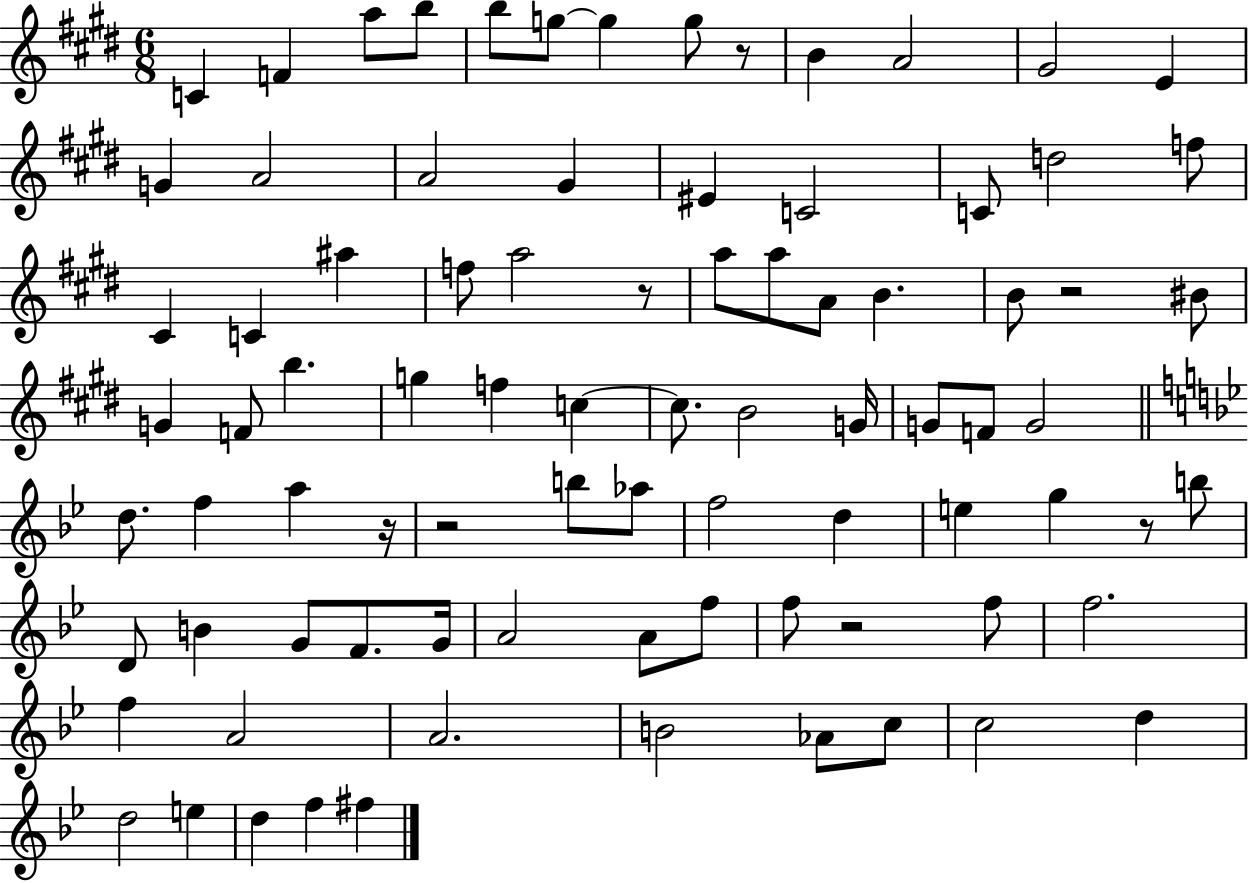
C4/q F4/q A5/e B5/e B5/e G5/e G5/q G5/e R/e B4/q A4/h G#4/h E4/q G4/q A4/h A4/h G#4/q E#4/q C4/h C4/e D5/h F5/e C#4/q C4/q A#5/q F5/e A5/h R/e A5/e A5/e A4/e B4/q. B4/e R/h B#4/e G4/q F4/e B5/q. G5/q F5/q C5/q C5/e. B4/h G4/s G4/e F4/e G4/h D5/e. F5/q A5/q R/s R/h B5/e Ab5/e F5/h D5/q E5/q G5/q R/e B5/e D4/e B4/q G4/e F4/e. G4/s A4/h A4/e F5/e F5/e R/h F5/e F5/h. F5/q A4/h A4/h. B4/h Ab4/e C5/e C5/h D5/q D5/h E5/q D5/q F5/q F#5/q